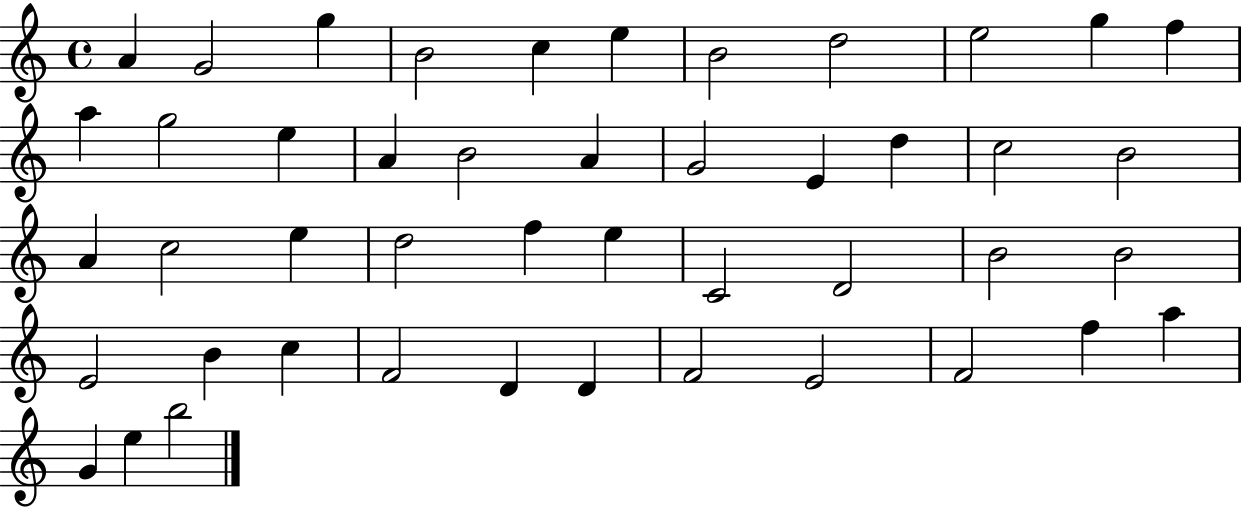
X:1
T:
M:C
L:1/8
K:C
A2 G4 g2 | B4 c2 e2 | B4 d4 | e4 g2 f2 |
a2 g4 e2 | A2 B4 A2 | G4 E2 d2 | c4 B4 |
A2 c4 e2 | d4 f2 e2 | C4 D4 | B4 B4 |
E4 B2 c2 | F4 D2 D2 | F4 E4 | F4 f2 a2 |
G2 e2 b4 |]